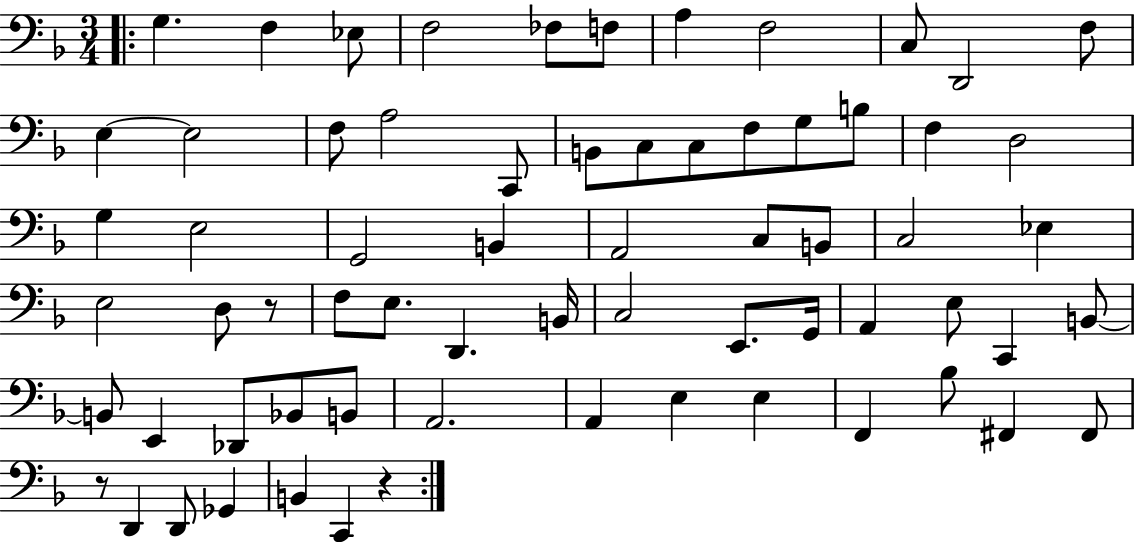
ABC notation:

X:1
T:
M:3/4
L:1/8
K:F clef=bass
|: G,3 F,2 _E, | F,4 _F, =F, | A,2 F,4 | C, D,,4 F, |
E,2- E,4 | F, A,4 C,, | =B,, C, C, F, G, =B, | F,2 D,4 |
G,2 E,4 | G,,4 =B,,2 | A,,4 C, =B,, | C,4 _E,2 |
E,4 D, z | F, E,3/2 D,,3 =B,,/2 | C,4 E,,3/2 G,,/2 | A,,2 E, C,,2 =B,,- |
=B,, E,,2 _D,, _B,, =B,, | A,,6 | A,,2 E,2 E,2 | F,,2 B, ^F,,2 ^F,, |
z D,,2 D,, _G,,2 | =B,,2 C,,2 z2 :|